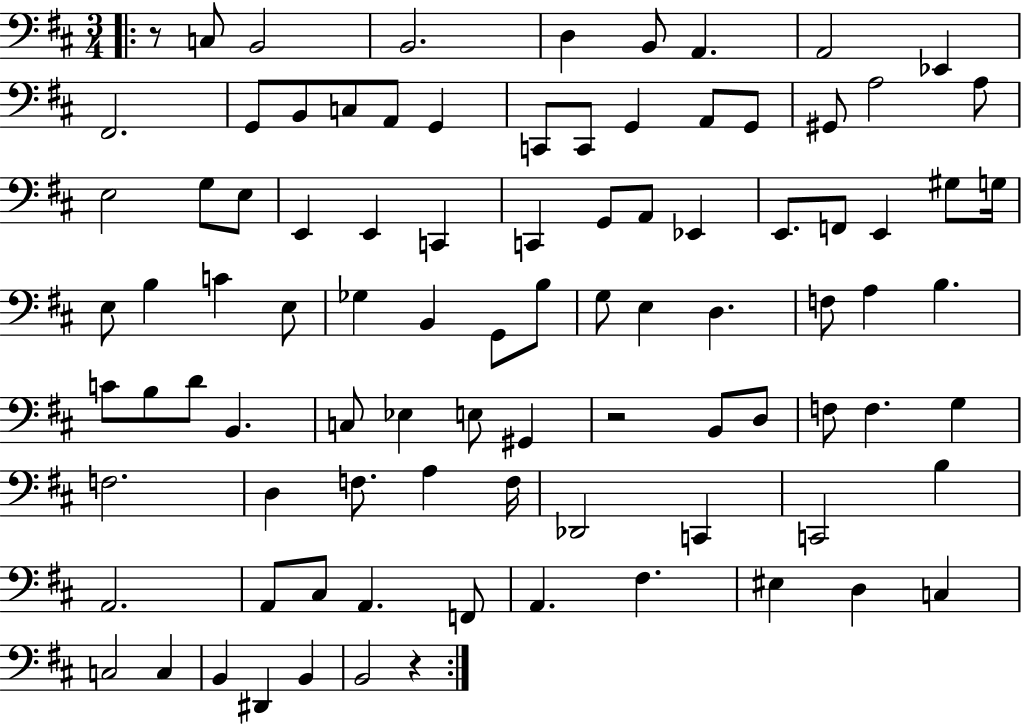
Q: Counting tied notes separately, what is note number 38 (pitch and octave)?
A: E3